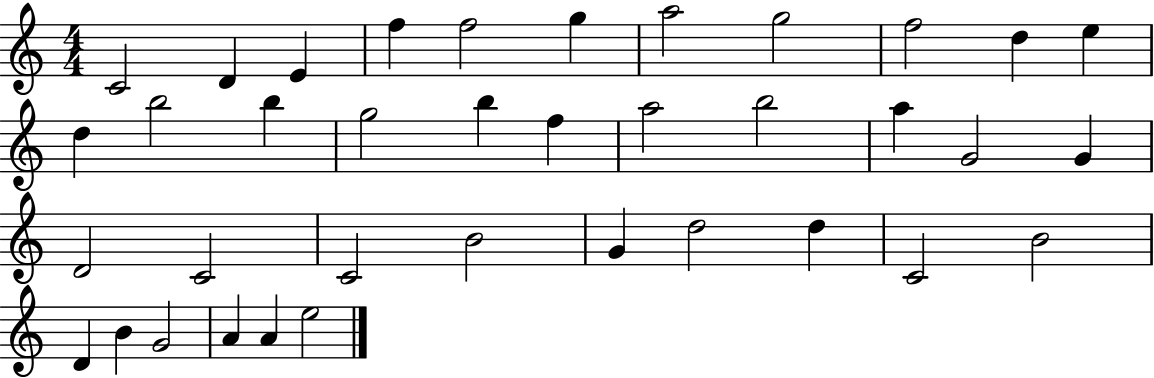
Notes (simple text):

C4/h D4/q E4/q F5/q F5/h G5/q A5/h G5/h F5/h D5/q E5/q D5/q B5/h B5/q G5/h B5/q F5/q A5/h B5/h A5/q G4/h G4/q D4/h C4/h C4/h B4/h G4/q D5/h D5/q C4/h B4/h D4/q B4/q G4/h A4/q A4/q E5/h